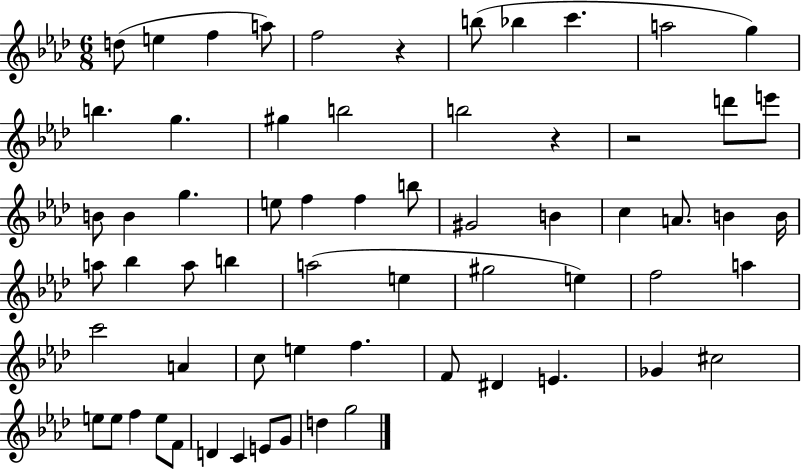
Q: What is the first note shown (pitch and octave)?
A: D5